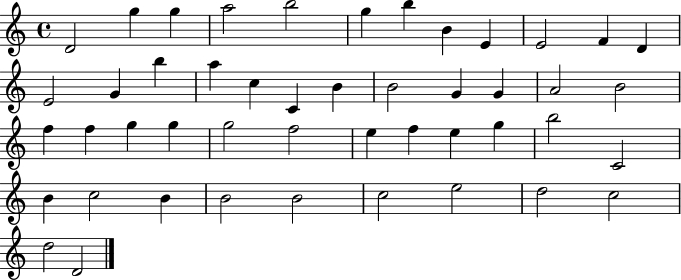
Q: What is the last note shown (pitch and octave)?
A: D4